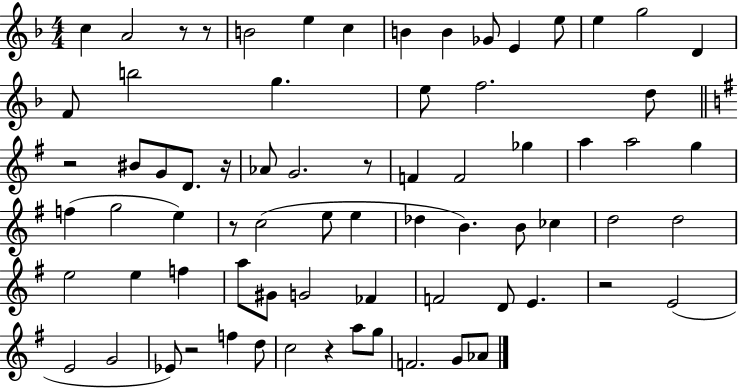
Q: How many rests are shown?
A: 9